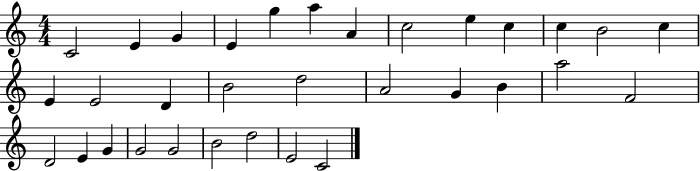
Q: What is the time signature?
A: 4/4